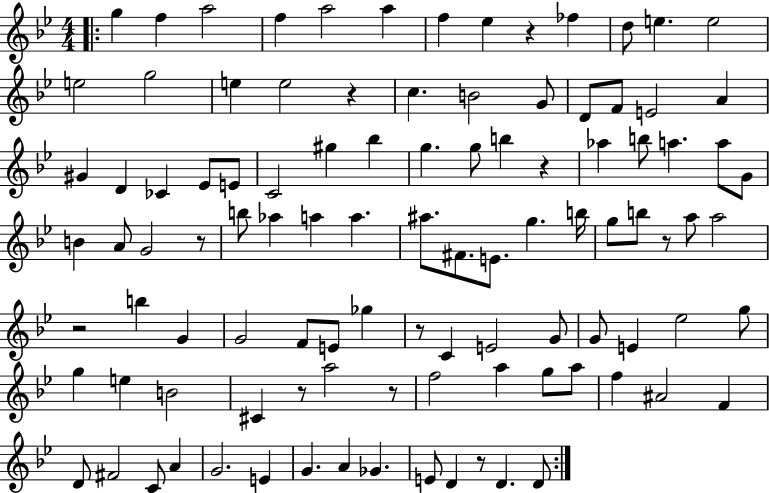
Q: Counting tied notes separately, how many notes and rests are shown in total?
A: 103